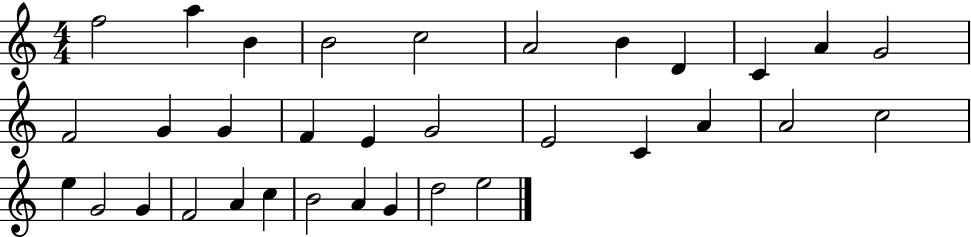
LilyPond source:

{
  \clef treble
  \numericTimeSignature
  \time 4/4
  \key c \major
  f''2 a''4 b'4 | b'2 c''2 | a'2 b'4 d'4 | c'4 a'4 g'2 | \break f'2 g'4 g'4 | f'4 e'4 g'2 | e'2 c'4 a'4 | a'2 c''2 | \break e''4 g'2 g'4 | f'2 a'4 c''4 | b'2 a'4 g'4 | d''2 e''2 | \break \bar "|."
}